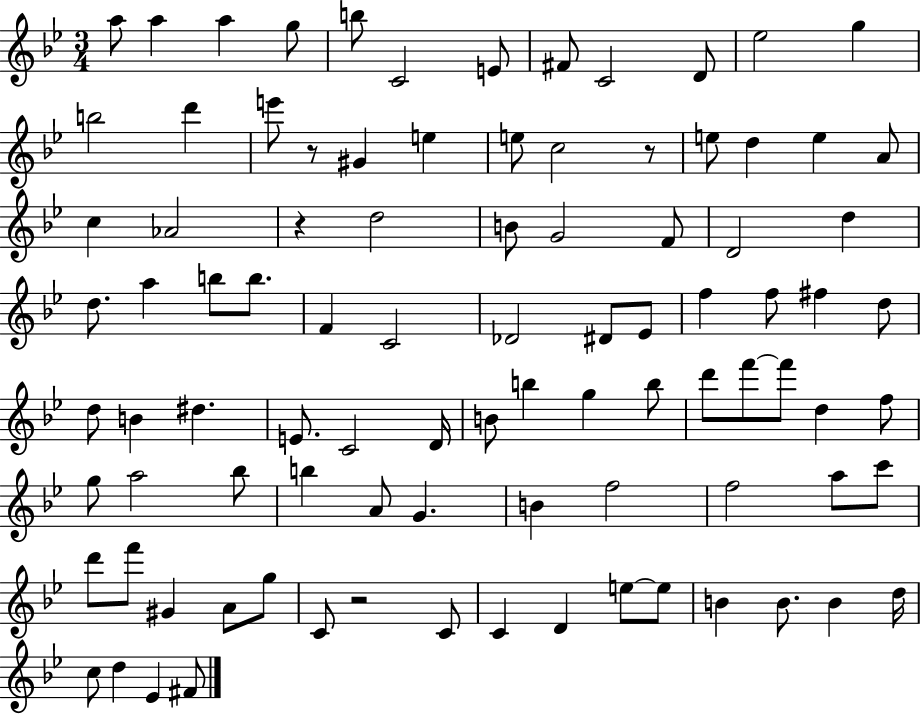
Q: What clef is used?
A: treble